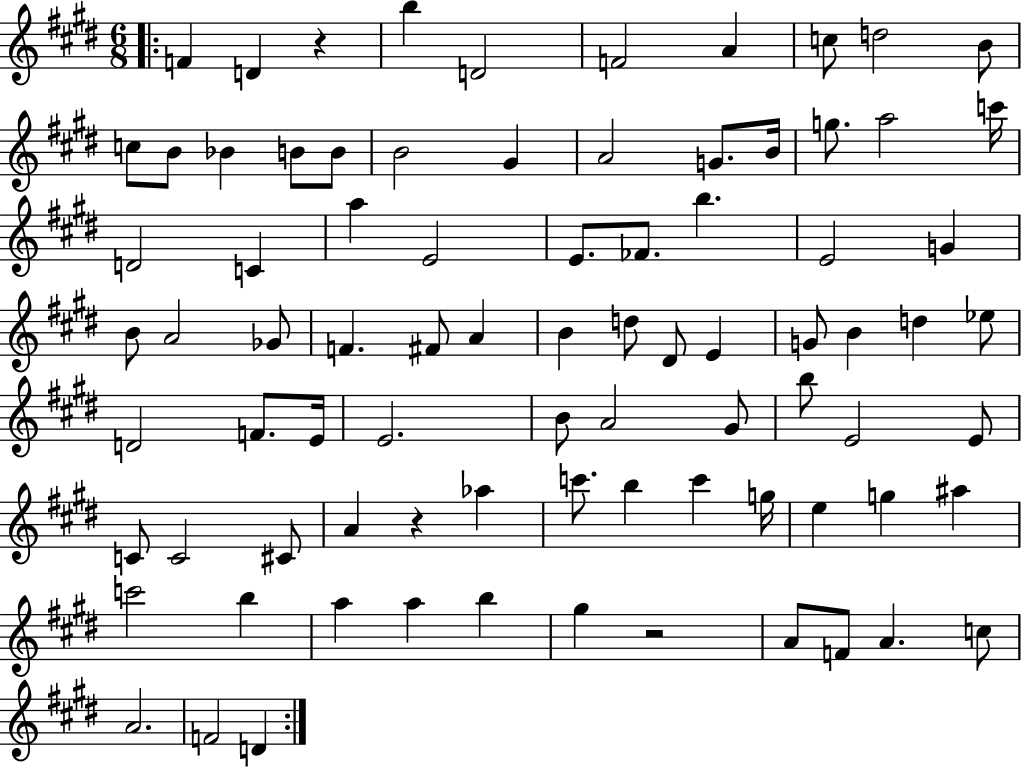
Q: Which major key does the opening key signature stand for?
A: E major